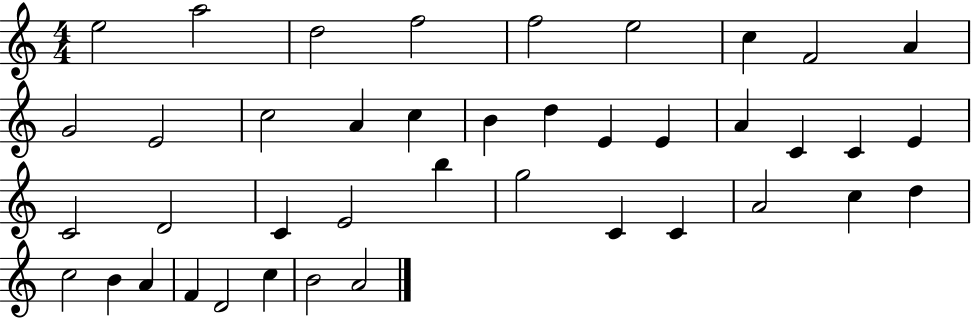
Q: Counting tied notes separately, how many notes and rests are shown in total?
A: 41